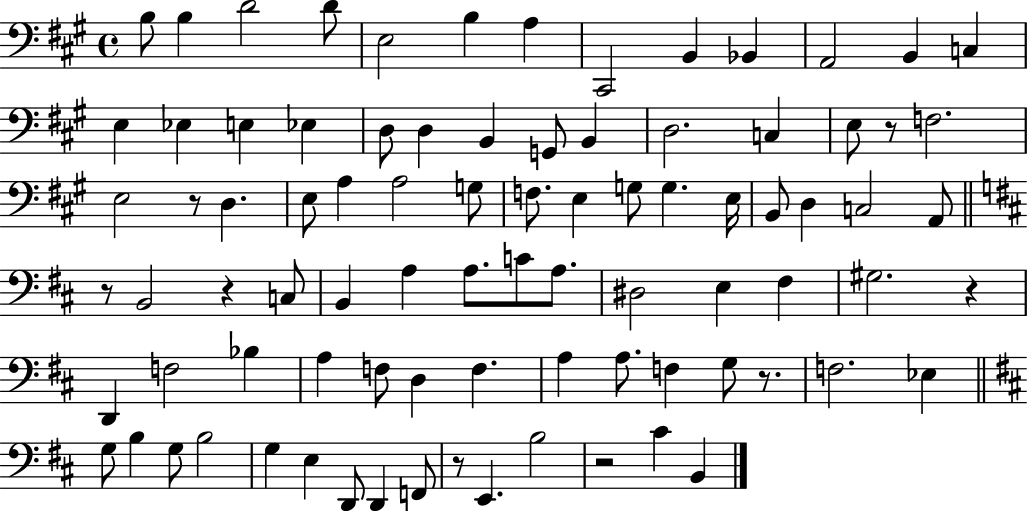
B3/e B3/q D4/h D4/e E3/h B3/q A3/q C#2/h B2/q Bb2/q A2/h B2/q C3/q E3/q Eb3/q E3/q Eb3/q D3/e D3/q B2/q G2/e B2/q D3/h. C3/q E3/e R/e F3/h. E3/h R/e D3/q. E3/e A3/q A3/h G3/e F3/e. E3/q G3/e G3/q. E3/s B2/e D3/q C3/h A2/e R/e B2/h R/q C3/e B2/q A3/q A3/e. C4/e A3/e. D#3/h E3/q F#3/q G#3/h. R/q D2/q F3/h Bb3/q A3/q F3/e D3/q F3/q. A3/q A3/e. F3/q G3/e R/e. F3/h. Eb3/q G3/e B3/q G3/e B3/h G3/q E3/q D2/e D2/q F2/e R/e E2/q. B3/h R/h C#4/q B2/q